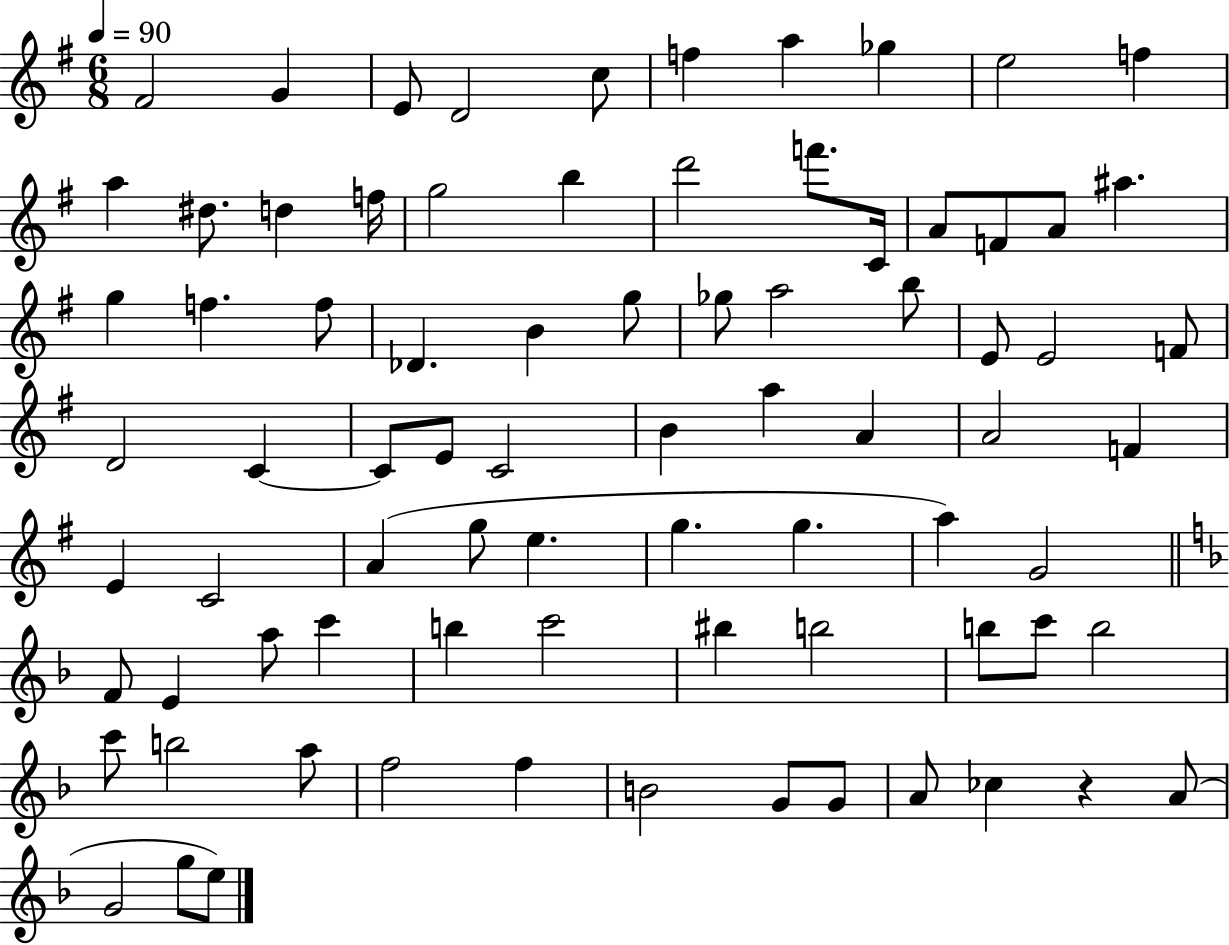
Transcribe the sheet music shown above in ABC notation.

X:1
T:
M:6/8
L:1/8
Q:1/4=90
K:G
F4 G2 | E D4 c | =f2 a2 _g2 | e4 =f2 |
a2 ^d3/2 =d2 =f/2 | g4 b2 | d'4 =f'3/2 C/2 | A =F A ^a3 |
g2 =f3 =f | _D3 B2 g | _g a4 b | E E4 =F |
D4 C2- | C E C4 | B2 a2 A2 | A4 =F2 |
E2 C4 | (A2 g e3 | g3 g3 | a2) G4 ||
K:F
F E2 a c'2 | =b2 c'4 | ^b2 =b4 | =b c' =b4 |
c' =b4 a | f4 f2 | =B4 G G | A _c2 z2 (A |
G4 g e) |]